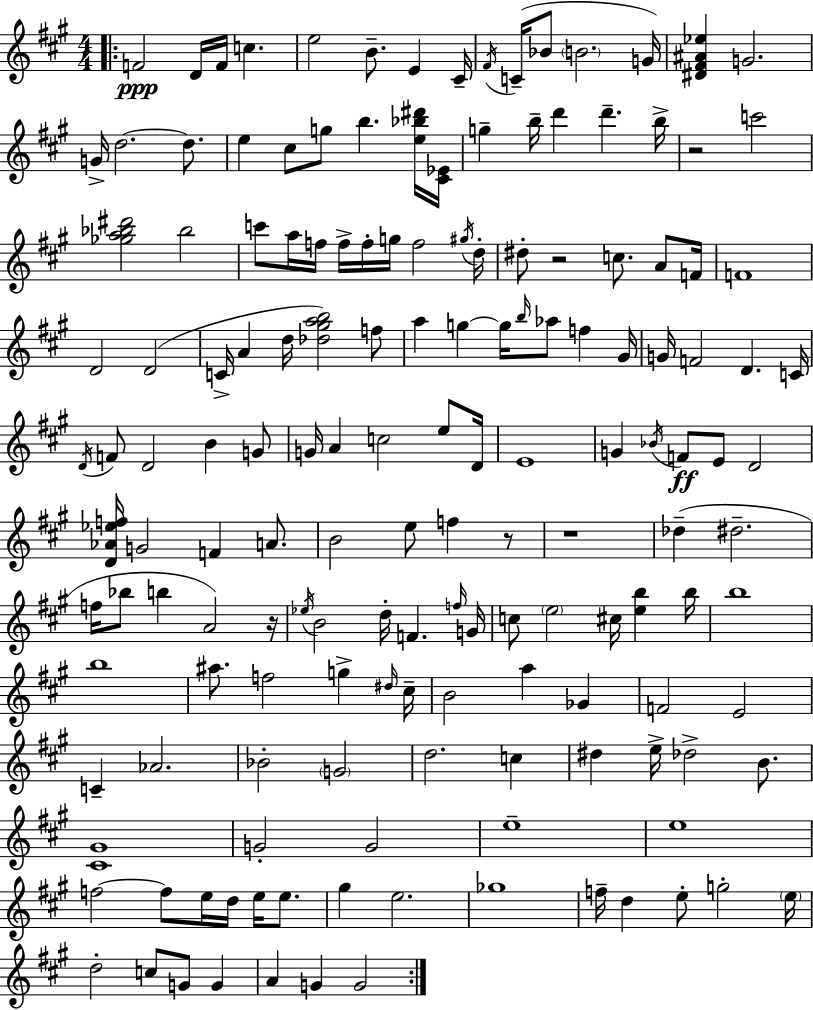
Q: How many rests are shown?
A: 5